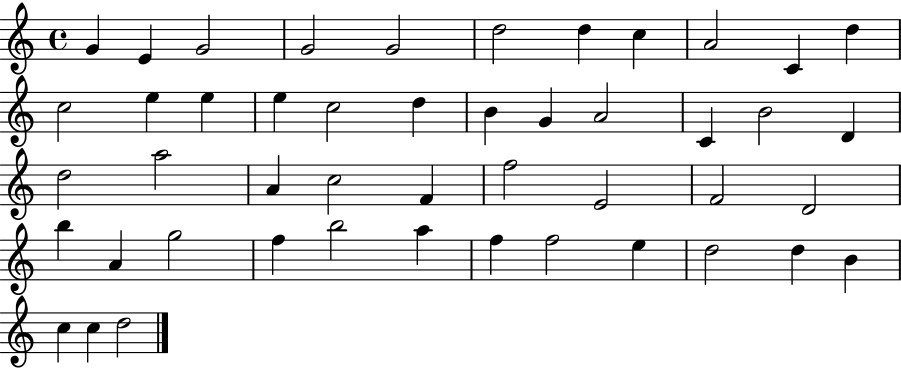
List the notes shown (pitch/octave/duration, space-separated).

G4/q E4/q G4/h G4/h G4/h D5/h D5/q C5/q A4/h C4/q D5/q C5/h E5/q E5/q E5/q C5/h D5/q B4/q G4/q A4/h C4/q B4/h D4/q D5/h A5/h A4/q C5/h F4/q F5/h E4/h F4/h D4/h B5/q A4/q G5/h F5/q B5/h A5/q F5/q F5/h E5/q D5/h D5/q B4/q C5/q C5/q D5/h